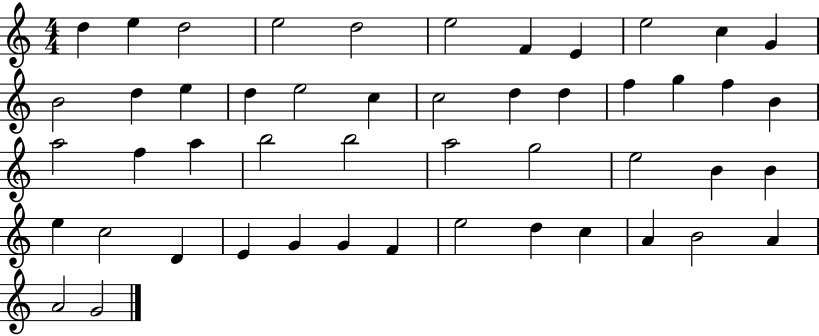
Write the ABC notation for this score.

X:1
T:
M:4/4
L:1/8
K:C
d2 e2 d4 | e4 d4 | e4 F2 E2 | e4 c2 G2 |
B4 d2 e2 | d2 e4 c2 | c4 d2 d2 | f2 g2 f2 B2 |
a4 f2 a2 | b4 b4 | a4 g4 | e4 B2 B2 |
e2 c4 D2 | E2 G2 G2 F2 | e4 d2 c2 | A2 B4 A2 |
A4 G4 |]